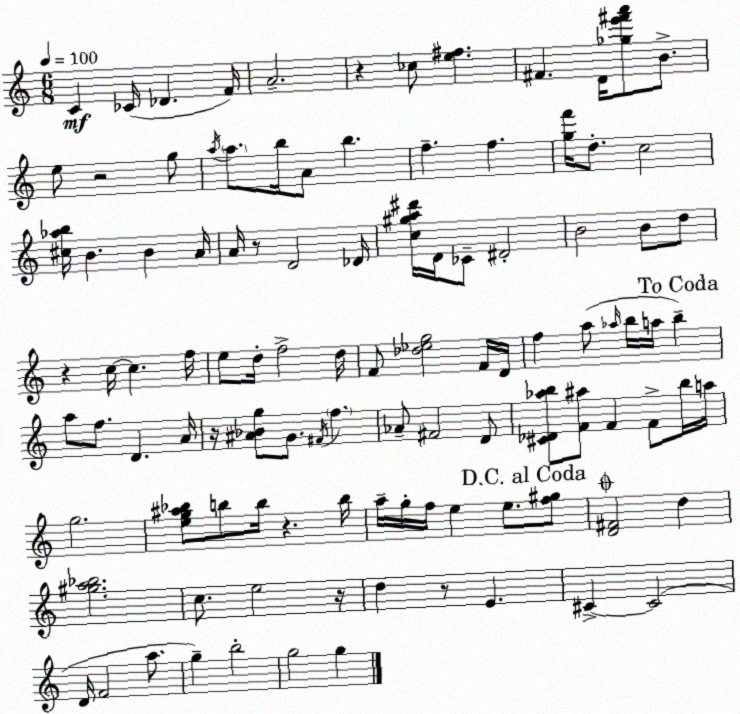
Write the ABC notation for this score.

X:1
T:
M:6/8
L:1/8
Q:1/4=100
K:Am
!mf!C2 (_C/2 _D3 F/2) | !tenuto!A6 | z2 _c [e^f]3 | ^F3 D/2 [_ge'^f'a'] !accent!B3/2 |
e z4 g | {/a/2} a3/2 b/2 A b3 | !tenuto!f3 f3 | [gf']/2 .d3/2 c4 |
[^c_ab]/2 B3 B2 =A/2 | A/2 z D4 _D/2 | [c^ga^d']/2 =D/2 !tenuto!_C .^D4 | B4 B d |
z2 c/2- c3 f/2 | e .d/2 !accent!f4 d/2 | F [_d_eg]4 F/2 =D/2 | f2 (a {_a/2} b/2 =a/2 !tenuto!b2) "^To Coda"|
a f3/2 D3 A/2 | z/2 [^A_Bg] G3/2 {/^F/2} =f3 | !tenuto!_A ^F4 D | [^C_D_ab] [F^a] F2 !accent!F b/2 =a/2 |
g6 | [eg^a_b] =b =b/2 z3 =b/2 | !tenuto!a/2 .g/2 f/2 e2 e3/2 [f^g] "^D.C. al Coda"| !coda![D^F]4 d2 |
[^ga_b]6 | c3/2 e4 z/2 | d2 z E3 | !accent!^C2- (^C4 |
D/2 F4 a3/2 | !tenuto!g2) .b4 | g4 g2 |]